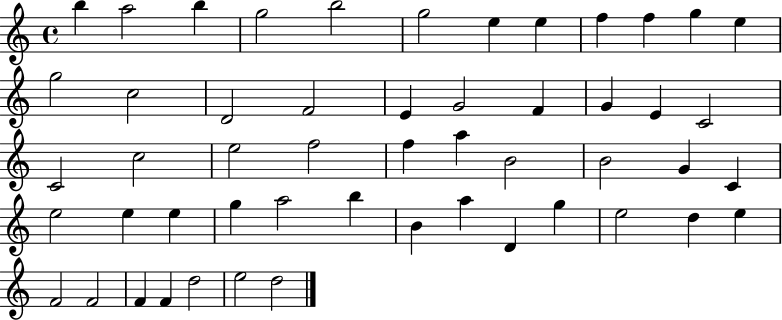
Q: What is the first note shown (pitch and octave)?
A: B5